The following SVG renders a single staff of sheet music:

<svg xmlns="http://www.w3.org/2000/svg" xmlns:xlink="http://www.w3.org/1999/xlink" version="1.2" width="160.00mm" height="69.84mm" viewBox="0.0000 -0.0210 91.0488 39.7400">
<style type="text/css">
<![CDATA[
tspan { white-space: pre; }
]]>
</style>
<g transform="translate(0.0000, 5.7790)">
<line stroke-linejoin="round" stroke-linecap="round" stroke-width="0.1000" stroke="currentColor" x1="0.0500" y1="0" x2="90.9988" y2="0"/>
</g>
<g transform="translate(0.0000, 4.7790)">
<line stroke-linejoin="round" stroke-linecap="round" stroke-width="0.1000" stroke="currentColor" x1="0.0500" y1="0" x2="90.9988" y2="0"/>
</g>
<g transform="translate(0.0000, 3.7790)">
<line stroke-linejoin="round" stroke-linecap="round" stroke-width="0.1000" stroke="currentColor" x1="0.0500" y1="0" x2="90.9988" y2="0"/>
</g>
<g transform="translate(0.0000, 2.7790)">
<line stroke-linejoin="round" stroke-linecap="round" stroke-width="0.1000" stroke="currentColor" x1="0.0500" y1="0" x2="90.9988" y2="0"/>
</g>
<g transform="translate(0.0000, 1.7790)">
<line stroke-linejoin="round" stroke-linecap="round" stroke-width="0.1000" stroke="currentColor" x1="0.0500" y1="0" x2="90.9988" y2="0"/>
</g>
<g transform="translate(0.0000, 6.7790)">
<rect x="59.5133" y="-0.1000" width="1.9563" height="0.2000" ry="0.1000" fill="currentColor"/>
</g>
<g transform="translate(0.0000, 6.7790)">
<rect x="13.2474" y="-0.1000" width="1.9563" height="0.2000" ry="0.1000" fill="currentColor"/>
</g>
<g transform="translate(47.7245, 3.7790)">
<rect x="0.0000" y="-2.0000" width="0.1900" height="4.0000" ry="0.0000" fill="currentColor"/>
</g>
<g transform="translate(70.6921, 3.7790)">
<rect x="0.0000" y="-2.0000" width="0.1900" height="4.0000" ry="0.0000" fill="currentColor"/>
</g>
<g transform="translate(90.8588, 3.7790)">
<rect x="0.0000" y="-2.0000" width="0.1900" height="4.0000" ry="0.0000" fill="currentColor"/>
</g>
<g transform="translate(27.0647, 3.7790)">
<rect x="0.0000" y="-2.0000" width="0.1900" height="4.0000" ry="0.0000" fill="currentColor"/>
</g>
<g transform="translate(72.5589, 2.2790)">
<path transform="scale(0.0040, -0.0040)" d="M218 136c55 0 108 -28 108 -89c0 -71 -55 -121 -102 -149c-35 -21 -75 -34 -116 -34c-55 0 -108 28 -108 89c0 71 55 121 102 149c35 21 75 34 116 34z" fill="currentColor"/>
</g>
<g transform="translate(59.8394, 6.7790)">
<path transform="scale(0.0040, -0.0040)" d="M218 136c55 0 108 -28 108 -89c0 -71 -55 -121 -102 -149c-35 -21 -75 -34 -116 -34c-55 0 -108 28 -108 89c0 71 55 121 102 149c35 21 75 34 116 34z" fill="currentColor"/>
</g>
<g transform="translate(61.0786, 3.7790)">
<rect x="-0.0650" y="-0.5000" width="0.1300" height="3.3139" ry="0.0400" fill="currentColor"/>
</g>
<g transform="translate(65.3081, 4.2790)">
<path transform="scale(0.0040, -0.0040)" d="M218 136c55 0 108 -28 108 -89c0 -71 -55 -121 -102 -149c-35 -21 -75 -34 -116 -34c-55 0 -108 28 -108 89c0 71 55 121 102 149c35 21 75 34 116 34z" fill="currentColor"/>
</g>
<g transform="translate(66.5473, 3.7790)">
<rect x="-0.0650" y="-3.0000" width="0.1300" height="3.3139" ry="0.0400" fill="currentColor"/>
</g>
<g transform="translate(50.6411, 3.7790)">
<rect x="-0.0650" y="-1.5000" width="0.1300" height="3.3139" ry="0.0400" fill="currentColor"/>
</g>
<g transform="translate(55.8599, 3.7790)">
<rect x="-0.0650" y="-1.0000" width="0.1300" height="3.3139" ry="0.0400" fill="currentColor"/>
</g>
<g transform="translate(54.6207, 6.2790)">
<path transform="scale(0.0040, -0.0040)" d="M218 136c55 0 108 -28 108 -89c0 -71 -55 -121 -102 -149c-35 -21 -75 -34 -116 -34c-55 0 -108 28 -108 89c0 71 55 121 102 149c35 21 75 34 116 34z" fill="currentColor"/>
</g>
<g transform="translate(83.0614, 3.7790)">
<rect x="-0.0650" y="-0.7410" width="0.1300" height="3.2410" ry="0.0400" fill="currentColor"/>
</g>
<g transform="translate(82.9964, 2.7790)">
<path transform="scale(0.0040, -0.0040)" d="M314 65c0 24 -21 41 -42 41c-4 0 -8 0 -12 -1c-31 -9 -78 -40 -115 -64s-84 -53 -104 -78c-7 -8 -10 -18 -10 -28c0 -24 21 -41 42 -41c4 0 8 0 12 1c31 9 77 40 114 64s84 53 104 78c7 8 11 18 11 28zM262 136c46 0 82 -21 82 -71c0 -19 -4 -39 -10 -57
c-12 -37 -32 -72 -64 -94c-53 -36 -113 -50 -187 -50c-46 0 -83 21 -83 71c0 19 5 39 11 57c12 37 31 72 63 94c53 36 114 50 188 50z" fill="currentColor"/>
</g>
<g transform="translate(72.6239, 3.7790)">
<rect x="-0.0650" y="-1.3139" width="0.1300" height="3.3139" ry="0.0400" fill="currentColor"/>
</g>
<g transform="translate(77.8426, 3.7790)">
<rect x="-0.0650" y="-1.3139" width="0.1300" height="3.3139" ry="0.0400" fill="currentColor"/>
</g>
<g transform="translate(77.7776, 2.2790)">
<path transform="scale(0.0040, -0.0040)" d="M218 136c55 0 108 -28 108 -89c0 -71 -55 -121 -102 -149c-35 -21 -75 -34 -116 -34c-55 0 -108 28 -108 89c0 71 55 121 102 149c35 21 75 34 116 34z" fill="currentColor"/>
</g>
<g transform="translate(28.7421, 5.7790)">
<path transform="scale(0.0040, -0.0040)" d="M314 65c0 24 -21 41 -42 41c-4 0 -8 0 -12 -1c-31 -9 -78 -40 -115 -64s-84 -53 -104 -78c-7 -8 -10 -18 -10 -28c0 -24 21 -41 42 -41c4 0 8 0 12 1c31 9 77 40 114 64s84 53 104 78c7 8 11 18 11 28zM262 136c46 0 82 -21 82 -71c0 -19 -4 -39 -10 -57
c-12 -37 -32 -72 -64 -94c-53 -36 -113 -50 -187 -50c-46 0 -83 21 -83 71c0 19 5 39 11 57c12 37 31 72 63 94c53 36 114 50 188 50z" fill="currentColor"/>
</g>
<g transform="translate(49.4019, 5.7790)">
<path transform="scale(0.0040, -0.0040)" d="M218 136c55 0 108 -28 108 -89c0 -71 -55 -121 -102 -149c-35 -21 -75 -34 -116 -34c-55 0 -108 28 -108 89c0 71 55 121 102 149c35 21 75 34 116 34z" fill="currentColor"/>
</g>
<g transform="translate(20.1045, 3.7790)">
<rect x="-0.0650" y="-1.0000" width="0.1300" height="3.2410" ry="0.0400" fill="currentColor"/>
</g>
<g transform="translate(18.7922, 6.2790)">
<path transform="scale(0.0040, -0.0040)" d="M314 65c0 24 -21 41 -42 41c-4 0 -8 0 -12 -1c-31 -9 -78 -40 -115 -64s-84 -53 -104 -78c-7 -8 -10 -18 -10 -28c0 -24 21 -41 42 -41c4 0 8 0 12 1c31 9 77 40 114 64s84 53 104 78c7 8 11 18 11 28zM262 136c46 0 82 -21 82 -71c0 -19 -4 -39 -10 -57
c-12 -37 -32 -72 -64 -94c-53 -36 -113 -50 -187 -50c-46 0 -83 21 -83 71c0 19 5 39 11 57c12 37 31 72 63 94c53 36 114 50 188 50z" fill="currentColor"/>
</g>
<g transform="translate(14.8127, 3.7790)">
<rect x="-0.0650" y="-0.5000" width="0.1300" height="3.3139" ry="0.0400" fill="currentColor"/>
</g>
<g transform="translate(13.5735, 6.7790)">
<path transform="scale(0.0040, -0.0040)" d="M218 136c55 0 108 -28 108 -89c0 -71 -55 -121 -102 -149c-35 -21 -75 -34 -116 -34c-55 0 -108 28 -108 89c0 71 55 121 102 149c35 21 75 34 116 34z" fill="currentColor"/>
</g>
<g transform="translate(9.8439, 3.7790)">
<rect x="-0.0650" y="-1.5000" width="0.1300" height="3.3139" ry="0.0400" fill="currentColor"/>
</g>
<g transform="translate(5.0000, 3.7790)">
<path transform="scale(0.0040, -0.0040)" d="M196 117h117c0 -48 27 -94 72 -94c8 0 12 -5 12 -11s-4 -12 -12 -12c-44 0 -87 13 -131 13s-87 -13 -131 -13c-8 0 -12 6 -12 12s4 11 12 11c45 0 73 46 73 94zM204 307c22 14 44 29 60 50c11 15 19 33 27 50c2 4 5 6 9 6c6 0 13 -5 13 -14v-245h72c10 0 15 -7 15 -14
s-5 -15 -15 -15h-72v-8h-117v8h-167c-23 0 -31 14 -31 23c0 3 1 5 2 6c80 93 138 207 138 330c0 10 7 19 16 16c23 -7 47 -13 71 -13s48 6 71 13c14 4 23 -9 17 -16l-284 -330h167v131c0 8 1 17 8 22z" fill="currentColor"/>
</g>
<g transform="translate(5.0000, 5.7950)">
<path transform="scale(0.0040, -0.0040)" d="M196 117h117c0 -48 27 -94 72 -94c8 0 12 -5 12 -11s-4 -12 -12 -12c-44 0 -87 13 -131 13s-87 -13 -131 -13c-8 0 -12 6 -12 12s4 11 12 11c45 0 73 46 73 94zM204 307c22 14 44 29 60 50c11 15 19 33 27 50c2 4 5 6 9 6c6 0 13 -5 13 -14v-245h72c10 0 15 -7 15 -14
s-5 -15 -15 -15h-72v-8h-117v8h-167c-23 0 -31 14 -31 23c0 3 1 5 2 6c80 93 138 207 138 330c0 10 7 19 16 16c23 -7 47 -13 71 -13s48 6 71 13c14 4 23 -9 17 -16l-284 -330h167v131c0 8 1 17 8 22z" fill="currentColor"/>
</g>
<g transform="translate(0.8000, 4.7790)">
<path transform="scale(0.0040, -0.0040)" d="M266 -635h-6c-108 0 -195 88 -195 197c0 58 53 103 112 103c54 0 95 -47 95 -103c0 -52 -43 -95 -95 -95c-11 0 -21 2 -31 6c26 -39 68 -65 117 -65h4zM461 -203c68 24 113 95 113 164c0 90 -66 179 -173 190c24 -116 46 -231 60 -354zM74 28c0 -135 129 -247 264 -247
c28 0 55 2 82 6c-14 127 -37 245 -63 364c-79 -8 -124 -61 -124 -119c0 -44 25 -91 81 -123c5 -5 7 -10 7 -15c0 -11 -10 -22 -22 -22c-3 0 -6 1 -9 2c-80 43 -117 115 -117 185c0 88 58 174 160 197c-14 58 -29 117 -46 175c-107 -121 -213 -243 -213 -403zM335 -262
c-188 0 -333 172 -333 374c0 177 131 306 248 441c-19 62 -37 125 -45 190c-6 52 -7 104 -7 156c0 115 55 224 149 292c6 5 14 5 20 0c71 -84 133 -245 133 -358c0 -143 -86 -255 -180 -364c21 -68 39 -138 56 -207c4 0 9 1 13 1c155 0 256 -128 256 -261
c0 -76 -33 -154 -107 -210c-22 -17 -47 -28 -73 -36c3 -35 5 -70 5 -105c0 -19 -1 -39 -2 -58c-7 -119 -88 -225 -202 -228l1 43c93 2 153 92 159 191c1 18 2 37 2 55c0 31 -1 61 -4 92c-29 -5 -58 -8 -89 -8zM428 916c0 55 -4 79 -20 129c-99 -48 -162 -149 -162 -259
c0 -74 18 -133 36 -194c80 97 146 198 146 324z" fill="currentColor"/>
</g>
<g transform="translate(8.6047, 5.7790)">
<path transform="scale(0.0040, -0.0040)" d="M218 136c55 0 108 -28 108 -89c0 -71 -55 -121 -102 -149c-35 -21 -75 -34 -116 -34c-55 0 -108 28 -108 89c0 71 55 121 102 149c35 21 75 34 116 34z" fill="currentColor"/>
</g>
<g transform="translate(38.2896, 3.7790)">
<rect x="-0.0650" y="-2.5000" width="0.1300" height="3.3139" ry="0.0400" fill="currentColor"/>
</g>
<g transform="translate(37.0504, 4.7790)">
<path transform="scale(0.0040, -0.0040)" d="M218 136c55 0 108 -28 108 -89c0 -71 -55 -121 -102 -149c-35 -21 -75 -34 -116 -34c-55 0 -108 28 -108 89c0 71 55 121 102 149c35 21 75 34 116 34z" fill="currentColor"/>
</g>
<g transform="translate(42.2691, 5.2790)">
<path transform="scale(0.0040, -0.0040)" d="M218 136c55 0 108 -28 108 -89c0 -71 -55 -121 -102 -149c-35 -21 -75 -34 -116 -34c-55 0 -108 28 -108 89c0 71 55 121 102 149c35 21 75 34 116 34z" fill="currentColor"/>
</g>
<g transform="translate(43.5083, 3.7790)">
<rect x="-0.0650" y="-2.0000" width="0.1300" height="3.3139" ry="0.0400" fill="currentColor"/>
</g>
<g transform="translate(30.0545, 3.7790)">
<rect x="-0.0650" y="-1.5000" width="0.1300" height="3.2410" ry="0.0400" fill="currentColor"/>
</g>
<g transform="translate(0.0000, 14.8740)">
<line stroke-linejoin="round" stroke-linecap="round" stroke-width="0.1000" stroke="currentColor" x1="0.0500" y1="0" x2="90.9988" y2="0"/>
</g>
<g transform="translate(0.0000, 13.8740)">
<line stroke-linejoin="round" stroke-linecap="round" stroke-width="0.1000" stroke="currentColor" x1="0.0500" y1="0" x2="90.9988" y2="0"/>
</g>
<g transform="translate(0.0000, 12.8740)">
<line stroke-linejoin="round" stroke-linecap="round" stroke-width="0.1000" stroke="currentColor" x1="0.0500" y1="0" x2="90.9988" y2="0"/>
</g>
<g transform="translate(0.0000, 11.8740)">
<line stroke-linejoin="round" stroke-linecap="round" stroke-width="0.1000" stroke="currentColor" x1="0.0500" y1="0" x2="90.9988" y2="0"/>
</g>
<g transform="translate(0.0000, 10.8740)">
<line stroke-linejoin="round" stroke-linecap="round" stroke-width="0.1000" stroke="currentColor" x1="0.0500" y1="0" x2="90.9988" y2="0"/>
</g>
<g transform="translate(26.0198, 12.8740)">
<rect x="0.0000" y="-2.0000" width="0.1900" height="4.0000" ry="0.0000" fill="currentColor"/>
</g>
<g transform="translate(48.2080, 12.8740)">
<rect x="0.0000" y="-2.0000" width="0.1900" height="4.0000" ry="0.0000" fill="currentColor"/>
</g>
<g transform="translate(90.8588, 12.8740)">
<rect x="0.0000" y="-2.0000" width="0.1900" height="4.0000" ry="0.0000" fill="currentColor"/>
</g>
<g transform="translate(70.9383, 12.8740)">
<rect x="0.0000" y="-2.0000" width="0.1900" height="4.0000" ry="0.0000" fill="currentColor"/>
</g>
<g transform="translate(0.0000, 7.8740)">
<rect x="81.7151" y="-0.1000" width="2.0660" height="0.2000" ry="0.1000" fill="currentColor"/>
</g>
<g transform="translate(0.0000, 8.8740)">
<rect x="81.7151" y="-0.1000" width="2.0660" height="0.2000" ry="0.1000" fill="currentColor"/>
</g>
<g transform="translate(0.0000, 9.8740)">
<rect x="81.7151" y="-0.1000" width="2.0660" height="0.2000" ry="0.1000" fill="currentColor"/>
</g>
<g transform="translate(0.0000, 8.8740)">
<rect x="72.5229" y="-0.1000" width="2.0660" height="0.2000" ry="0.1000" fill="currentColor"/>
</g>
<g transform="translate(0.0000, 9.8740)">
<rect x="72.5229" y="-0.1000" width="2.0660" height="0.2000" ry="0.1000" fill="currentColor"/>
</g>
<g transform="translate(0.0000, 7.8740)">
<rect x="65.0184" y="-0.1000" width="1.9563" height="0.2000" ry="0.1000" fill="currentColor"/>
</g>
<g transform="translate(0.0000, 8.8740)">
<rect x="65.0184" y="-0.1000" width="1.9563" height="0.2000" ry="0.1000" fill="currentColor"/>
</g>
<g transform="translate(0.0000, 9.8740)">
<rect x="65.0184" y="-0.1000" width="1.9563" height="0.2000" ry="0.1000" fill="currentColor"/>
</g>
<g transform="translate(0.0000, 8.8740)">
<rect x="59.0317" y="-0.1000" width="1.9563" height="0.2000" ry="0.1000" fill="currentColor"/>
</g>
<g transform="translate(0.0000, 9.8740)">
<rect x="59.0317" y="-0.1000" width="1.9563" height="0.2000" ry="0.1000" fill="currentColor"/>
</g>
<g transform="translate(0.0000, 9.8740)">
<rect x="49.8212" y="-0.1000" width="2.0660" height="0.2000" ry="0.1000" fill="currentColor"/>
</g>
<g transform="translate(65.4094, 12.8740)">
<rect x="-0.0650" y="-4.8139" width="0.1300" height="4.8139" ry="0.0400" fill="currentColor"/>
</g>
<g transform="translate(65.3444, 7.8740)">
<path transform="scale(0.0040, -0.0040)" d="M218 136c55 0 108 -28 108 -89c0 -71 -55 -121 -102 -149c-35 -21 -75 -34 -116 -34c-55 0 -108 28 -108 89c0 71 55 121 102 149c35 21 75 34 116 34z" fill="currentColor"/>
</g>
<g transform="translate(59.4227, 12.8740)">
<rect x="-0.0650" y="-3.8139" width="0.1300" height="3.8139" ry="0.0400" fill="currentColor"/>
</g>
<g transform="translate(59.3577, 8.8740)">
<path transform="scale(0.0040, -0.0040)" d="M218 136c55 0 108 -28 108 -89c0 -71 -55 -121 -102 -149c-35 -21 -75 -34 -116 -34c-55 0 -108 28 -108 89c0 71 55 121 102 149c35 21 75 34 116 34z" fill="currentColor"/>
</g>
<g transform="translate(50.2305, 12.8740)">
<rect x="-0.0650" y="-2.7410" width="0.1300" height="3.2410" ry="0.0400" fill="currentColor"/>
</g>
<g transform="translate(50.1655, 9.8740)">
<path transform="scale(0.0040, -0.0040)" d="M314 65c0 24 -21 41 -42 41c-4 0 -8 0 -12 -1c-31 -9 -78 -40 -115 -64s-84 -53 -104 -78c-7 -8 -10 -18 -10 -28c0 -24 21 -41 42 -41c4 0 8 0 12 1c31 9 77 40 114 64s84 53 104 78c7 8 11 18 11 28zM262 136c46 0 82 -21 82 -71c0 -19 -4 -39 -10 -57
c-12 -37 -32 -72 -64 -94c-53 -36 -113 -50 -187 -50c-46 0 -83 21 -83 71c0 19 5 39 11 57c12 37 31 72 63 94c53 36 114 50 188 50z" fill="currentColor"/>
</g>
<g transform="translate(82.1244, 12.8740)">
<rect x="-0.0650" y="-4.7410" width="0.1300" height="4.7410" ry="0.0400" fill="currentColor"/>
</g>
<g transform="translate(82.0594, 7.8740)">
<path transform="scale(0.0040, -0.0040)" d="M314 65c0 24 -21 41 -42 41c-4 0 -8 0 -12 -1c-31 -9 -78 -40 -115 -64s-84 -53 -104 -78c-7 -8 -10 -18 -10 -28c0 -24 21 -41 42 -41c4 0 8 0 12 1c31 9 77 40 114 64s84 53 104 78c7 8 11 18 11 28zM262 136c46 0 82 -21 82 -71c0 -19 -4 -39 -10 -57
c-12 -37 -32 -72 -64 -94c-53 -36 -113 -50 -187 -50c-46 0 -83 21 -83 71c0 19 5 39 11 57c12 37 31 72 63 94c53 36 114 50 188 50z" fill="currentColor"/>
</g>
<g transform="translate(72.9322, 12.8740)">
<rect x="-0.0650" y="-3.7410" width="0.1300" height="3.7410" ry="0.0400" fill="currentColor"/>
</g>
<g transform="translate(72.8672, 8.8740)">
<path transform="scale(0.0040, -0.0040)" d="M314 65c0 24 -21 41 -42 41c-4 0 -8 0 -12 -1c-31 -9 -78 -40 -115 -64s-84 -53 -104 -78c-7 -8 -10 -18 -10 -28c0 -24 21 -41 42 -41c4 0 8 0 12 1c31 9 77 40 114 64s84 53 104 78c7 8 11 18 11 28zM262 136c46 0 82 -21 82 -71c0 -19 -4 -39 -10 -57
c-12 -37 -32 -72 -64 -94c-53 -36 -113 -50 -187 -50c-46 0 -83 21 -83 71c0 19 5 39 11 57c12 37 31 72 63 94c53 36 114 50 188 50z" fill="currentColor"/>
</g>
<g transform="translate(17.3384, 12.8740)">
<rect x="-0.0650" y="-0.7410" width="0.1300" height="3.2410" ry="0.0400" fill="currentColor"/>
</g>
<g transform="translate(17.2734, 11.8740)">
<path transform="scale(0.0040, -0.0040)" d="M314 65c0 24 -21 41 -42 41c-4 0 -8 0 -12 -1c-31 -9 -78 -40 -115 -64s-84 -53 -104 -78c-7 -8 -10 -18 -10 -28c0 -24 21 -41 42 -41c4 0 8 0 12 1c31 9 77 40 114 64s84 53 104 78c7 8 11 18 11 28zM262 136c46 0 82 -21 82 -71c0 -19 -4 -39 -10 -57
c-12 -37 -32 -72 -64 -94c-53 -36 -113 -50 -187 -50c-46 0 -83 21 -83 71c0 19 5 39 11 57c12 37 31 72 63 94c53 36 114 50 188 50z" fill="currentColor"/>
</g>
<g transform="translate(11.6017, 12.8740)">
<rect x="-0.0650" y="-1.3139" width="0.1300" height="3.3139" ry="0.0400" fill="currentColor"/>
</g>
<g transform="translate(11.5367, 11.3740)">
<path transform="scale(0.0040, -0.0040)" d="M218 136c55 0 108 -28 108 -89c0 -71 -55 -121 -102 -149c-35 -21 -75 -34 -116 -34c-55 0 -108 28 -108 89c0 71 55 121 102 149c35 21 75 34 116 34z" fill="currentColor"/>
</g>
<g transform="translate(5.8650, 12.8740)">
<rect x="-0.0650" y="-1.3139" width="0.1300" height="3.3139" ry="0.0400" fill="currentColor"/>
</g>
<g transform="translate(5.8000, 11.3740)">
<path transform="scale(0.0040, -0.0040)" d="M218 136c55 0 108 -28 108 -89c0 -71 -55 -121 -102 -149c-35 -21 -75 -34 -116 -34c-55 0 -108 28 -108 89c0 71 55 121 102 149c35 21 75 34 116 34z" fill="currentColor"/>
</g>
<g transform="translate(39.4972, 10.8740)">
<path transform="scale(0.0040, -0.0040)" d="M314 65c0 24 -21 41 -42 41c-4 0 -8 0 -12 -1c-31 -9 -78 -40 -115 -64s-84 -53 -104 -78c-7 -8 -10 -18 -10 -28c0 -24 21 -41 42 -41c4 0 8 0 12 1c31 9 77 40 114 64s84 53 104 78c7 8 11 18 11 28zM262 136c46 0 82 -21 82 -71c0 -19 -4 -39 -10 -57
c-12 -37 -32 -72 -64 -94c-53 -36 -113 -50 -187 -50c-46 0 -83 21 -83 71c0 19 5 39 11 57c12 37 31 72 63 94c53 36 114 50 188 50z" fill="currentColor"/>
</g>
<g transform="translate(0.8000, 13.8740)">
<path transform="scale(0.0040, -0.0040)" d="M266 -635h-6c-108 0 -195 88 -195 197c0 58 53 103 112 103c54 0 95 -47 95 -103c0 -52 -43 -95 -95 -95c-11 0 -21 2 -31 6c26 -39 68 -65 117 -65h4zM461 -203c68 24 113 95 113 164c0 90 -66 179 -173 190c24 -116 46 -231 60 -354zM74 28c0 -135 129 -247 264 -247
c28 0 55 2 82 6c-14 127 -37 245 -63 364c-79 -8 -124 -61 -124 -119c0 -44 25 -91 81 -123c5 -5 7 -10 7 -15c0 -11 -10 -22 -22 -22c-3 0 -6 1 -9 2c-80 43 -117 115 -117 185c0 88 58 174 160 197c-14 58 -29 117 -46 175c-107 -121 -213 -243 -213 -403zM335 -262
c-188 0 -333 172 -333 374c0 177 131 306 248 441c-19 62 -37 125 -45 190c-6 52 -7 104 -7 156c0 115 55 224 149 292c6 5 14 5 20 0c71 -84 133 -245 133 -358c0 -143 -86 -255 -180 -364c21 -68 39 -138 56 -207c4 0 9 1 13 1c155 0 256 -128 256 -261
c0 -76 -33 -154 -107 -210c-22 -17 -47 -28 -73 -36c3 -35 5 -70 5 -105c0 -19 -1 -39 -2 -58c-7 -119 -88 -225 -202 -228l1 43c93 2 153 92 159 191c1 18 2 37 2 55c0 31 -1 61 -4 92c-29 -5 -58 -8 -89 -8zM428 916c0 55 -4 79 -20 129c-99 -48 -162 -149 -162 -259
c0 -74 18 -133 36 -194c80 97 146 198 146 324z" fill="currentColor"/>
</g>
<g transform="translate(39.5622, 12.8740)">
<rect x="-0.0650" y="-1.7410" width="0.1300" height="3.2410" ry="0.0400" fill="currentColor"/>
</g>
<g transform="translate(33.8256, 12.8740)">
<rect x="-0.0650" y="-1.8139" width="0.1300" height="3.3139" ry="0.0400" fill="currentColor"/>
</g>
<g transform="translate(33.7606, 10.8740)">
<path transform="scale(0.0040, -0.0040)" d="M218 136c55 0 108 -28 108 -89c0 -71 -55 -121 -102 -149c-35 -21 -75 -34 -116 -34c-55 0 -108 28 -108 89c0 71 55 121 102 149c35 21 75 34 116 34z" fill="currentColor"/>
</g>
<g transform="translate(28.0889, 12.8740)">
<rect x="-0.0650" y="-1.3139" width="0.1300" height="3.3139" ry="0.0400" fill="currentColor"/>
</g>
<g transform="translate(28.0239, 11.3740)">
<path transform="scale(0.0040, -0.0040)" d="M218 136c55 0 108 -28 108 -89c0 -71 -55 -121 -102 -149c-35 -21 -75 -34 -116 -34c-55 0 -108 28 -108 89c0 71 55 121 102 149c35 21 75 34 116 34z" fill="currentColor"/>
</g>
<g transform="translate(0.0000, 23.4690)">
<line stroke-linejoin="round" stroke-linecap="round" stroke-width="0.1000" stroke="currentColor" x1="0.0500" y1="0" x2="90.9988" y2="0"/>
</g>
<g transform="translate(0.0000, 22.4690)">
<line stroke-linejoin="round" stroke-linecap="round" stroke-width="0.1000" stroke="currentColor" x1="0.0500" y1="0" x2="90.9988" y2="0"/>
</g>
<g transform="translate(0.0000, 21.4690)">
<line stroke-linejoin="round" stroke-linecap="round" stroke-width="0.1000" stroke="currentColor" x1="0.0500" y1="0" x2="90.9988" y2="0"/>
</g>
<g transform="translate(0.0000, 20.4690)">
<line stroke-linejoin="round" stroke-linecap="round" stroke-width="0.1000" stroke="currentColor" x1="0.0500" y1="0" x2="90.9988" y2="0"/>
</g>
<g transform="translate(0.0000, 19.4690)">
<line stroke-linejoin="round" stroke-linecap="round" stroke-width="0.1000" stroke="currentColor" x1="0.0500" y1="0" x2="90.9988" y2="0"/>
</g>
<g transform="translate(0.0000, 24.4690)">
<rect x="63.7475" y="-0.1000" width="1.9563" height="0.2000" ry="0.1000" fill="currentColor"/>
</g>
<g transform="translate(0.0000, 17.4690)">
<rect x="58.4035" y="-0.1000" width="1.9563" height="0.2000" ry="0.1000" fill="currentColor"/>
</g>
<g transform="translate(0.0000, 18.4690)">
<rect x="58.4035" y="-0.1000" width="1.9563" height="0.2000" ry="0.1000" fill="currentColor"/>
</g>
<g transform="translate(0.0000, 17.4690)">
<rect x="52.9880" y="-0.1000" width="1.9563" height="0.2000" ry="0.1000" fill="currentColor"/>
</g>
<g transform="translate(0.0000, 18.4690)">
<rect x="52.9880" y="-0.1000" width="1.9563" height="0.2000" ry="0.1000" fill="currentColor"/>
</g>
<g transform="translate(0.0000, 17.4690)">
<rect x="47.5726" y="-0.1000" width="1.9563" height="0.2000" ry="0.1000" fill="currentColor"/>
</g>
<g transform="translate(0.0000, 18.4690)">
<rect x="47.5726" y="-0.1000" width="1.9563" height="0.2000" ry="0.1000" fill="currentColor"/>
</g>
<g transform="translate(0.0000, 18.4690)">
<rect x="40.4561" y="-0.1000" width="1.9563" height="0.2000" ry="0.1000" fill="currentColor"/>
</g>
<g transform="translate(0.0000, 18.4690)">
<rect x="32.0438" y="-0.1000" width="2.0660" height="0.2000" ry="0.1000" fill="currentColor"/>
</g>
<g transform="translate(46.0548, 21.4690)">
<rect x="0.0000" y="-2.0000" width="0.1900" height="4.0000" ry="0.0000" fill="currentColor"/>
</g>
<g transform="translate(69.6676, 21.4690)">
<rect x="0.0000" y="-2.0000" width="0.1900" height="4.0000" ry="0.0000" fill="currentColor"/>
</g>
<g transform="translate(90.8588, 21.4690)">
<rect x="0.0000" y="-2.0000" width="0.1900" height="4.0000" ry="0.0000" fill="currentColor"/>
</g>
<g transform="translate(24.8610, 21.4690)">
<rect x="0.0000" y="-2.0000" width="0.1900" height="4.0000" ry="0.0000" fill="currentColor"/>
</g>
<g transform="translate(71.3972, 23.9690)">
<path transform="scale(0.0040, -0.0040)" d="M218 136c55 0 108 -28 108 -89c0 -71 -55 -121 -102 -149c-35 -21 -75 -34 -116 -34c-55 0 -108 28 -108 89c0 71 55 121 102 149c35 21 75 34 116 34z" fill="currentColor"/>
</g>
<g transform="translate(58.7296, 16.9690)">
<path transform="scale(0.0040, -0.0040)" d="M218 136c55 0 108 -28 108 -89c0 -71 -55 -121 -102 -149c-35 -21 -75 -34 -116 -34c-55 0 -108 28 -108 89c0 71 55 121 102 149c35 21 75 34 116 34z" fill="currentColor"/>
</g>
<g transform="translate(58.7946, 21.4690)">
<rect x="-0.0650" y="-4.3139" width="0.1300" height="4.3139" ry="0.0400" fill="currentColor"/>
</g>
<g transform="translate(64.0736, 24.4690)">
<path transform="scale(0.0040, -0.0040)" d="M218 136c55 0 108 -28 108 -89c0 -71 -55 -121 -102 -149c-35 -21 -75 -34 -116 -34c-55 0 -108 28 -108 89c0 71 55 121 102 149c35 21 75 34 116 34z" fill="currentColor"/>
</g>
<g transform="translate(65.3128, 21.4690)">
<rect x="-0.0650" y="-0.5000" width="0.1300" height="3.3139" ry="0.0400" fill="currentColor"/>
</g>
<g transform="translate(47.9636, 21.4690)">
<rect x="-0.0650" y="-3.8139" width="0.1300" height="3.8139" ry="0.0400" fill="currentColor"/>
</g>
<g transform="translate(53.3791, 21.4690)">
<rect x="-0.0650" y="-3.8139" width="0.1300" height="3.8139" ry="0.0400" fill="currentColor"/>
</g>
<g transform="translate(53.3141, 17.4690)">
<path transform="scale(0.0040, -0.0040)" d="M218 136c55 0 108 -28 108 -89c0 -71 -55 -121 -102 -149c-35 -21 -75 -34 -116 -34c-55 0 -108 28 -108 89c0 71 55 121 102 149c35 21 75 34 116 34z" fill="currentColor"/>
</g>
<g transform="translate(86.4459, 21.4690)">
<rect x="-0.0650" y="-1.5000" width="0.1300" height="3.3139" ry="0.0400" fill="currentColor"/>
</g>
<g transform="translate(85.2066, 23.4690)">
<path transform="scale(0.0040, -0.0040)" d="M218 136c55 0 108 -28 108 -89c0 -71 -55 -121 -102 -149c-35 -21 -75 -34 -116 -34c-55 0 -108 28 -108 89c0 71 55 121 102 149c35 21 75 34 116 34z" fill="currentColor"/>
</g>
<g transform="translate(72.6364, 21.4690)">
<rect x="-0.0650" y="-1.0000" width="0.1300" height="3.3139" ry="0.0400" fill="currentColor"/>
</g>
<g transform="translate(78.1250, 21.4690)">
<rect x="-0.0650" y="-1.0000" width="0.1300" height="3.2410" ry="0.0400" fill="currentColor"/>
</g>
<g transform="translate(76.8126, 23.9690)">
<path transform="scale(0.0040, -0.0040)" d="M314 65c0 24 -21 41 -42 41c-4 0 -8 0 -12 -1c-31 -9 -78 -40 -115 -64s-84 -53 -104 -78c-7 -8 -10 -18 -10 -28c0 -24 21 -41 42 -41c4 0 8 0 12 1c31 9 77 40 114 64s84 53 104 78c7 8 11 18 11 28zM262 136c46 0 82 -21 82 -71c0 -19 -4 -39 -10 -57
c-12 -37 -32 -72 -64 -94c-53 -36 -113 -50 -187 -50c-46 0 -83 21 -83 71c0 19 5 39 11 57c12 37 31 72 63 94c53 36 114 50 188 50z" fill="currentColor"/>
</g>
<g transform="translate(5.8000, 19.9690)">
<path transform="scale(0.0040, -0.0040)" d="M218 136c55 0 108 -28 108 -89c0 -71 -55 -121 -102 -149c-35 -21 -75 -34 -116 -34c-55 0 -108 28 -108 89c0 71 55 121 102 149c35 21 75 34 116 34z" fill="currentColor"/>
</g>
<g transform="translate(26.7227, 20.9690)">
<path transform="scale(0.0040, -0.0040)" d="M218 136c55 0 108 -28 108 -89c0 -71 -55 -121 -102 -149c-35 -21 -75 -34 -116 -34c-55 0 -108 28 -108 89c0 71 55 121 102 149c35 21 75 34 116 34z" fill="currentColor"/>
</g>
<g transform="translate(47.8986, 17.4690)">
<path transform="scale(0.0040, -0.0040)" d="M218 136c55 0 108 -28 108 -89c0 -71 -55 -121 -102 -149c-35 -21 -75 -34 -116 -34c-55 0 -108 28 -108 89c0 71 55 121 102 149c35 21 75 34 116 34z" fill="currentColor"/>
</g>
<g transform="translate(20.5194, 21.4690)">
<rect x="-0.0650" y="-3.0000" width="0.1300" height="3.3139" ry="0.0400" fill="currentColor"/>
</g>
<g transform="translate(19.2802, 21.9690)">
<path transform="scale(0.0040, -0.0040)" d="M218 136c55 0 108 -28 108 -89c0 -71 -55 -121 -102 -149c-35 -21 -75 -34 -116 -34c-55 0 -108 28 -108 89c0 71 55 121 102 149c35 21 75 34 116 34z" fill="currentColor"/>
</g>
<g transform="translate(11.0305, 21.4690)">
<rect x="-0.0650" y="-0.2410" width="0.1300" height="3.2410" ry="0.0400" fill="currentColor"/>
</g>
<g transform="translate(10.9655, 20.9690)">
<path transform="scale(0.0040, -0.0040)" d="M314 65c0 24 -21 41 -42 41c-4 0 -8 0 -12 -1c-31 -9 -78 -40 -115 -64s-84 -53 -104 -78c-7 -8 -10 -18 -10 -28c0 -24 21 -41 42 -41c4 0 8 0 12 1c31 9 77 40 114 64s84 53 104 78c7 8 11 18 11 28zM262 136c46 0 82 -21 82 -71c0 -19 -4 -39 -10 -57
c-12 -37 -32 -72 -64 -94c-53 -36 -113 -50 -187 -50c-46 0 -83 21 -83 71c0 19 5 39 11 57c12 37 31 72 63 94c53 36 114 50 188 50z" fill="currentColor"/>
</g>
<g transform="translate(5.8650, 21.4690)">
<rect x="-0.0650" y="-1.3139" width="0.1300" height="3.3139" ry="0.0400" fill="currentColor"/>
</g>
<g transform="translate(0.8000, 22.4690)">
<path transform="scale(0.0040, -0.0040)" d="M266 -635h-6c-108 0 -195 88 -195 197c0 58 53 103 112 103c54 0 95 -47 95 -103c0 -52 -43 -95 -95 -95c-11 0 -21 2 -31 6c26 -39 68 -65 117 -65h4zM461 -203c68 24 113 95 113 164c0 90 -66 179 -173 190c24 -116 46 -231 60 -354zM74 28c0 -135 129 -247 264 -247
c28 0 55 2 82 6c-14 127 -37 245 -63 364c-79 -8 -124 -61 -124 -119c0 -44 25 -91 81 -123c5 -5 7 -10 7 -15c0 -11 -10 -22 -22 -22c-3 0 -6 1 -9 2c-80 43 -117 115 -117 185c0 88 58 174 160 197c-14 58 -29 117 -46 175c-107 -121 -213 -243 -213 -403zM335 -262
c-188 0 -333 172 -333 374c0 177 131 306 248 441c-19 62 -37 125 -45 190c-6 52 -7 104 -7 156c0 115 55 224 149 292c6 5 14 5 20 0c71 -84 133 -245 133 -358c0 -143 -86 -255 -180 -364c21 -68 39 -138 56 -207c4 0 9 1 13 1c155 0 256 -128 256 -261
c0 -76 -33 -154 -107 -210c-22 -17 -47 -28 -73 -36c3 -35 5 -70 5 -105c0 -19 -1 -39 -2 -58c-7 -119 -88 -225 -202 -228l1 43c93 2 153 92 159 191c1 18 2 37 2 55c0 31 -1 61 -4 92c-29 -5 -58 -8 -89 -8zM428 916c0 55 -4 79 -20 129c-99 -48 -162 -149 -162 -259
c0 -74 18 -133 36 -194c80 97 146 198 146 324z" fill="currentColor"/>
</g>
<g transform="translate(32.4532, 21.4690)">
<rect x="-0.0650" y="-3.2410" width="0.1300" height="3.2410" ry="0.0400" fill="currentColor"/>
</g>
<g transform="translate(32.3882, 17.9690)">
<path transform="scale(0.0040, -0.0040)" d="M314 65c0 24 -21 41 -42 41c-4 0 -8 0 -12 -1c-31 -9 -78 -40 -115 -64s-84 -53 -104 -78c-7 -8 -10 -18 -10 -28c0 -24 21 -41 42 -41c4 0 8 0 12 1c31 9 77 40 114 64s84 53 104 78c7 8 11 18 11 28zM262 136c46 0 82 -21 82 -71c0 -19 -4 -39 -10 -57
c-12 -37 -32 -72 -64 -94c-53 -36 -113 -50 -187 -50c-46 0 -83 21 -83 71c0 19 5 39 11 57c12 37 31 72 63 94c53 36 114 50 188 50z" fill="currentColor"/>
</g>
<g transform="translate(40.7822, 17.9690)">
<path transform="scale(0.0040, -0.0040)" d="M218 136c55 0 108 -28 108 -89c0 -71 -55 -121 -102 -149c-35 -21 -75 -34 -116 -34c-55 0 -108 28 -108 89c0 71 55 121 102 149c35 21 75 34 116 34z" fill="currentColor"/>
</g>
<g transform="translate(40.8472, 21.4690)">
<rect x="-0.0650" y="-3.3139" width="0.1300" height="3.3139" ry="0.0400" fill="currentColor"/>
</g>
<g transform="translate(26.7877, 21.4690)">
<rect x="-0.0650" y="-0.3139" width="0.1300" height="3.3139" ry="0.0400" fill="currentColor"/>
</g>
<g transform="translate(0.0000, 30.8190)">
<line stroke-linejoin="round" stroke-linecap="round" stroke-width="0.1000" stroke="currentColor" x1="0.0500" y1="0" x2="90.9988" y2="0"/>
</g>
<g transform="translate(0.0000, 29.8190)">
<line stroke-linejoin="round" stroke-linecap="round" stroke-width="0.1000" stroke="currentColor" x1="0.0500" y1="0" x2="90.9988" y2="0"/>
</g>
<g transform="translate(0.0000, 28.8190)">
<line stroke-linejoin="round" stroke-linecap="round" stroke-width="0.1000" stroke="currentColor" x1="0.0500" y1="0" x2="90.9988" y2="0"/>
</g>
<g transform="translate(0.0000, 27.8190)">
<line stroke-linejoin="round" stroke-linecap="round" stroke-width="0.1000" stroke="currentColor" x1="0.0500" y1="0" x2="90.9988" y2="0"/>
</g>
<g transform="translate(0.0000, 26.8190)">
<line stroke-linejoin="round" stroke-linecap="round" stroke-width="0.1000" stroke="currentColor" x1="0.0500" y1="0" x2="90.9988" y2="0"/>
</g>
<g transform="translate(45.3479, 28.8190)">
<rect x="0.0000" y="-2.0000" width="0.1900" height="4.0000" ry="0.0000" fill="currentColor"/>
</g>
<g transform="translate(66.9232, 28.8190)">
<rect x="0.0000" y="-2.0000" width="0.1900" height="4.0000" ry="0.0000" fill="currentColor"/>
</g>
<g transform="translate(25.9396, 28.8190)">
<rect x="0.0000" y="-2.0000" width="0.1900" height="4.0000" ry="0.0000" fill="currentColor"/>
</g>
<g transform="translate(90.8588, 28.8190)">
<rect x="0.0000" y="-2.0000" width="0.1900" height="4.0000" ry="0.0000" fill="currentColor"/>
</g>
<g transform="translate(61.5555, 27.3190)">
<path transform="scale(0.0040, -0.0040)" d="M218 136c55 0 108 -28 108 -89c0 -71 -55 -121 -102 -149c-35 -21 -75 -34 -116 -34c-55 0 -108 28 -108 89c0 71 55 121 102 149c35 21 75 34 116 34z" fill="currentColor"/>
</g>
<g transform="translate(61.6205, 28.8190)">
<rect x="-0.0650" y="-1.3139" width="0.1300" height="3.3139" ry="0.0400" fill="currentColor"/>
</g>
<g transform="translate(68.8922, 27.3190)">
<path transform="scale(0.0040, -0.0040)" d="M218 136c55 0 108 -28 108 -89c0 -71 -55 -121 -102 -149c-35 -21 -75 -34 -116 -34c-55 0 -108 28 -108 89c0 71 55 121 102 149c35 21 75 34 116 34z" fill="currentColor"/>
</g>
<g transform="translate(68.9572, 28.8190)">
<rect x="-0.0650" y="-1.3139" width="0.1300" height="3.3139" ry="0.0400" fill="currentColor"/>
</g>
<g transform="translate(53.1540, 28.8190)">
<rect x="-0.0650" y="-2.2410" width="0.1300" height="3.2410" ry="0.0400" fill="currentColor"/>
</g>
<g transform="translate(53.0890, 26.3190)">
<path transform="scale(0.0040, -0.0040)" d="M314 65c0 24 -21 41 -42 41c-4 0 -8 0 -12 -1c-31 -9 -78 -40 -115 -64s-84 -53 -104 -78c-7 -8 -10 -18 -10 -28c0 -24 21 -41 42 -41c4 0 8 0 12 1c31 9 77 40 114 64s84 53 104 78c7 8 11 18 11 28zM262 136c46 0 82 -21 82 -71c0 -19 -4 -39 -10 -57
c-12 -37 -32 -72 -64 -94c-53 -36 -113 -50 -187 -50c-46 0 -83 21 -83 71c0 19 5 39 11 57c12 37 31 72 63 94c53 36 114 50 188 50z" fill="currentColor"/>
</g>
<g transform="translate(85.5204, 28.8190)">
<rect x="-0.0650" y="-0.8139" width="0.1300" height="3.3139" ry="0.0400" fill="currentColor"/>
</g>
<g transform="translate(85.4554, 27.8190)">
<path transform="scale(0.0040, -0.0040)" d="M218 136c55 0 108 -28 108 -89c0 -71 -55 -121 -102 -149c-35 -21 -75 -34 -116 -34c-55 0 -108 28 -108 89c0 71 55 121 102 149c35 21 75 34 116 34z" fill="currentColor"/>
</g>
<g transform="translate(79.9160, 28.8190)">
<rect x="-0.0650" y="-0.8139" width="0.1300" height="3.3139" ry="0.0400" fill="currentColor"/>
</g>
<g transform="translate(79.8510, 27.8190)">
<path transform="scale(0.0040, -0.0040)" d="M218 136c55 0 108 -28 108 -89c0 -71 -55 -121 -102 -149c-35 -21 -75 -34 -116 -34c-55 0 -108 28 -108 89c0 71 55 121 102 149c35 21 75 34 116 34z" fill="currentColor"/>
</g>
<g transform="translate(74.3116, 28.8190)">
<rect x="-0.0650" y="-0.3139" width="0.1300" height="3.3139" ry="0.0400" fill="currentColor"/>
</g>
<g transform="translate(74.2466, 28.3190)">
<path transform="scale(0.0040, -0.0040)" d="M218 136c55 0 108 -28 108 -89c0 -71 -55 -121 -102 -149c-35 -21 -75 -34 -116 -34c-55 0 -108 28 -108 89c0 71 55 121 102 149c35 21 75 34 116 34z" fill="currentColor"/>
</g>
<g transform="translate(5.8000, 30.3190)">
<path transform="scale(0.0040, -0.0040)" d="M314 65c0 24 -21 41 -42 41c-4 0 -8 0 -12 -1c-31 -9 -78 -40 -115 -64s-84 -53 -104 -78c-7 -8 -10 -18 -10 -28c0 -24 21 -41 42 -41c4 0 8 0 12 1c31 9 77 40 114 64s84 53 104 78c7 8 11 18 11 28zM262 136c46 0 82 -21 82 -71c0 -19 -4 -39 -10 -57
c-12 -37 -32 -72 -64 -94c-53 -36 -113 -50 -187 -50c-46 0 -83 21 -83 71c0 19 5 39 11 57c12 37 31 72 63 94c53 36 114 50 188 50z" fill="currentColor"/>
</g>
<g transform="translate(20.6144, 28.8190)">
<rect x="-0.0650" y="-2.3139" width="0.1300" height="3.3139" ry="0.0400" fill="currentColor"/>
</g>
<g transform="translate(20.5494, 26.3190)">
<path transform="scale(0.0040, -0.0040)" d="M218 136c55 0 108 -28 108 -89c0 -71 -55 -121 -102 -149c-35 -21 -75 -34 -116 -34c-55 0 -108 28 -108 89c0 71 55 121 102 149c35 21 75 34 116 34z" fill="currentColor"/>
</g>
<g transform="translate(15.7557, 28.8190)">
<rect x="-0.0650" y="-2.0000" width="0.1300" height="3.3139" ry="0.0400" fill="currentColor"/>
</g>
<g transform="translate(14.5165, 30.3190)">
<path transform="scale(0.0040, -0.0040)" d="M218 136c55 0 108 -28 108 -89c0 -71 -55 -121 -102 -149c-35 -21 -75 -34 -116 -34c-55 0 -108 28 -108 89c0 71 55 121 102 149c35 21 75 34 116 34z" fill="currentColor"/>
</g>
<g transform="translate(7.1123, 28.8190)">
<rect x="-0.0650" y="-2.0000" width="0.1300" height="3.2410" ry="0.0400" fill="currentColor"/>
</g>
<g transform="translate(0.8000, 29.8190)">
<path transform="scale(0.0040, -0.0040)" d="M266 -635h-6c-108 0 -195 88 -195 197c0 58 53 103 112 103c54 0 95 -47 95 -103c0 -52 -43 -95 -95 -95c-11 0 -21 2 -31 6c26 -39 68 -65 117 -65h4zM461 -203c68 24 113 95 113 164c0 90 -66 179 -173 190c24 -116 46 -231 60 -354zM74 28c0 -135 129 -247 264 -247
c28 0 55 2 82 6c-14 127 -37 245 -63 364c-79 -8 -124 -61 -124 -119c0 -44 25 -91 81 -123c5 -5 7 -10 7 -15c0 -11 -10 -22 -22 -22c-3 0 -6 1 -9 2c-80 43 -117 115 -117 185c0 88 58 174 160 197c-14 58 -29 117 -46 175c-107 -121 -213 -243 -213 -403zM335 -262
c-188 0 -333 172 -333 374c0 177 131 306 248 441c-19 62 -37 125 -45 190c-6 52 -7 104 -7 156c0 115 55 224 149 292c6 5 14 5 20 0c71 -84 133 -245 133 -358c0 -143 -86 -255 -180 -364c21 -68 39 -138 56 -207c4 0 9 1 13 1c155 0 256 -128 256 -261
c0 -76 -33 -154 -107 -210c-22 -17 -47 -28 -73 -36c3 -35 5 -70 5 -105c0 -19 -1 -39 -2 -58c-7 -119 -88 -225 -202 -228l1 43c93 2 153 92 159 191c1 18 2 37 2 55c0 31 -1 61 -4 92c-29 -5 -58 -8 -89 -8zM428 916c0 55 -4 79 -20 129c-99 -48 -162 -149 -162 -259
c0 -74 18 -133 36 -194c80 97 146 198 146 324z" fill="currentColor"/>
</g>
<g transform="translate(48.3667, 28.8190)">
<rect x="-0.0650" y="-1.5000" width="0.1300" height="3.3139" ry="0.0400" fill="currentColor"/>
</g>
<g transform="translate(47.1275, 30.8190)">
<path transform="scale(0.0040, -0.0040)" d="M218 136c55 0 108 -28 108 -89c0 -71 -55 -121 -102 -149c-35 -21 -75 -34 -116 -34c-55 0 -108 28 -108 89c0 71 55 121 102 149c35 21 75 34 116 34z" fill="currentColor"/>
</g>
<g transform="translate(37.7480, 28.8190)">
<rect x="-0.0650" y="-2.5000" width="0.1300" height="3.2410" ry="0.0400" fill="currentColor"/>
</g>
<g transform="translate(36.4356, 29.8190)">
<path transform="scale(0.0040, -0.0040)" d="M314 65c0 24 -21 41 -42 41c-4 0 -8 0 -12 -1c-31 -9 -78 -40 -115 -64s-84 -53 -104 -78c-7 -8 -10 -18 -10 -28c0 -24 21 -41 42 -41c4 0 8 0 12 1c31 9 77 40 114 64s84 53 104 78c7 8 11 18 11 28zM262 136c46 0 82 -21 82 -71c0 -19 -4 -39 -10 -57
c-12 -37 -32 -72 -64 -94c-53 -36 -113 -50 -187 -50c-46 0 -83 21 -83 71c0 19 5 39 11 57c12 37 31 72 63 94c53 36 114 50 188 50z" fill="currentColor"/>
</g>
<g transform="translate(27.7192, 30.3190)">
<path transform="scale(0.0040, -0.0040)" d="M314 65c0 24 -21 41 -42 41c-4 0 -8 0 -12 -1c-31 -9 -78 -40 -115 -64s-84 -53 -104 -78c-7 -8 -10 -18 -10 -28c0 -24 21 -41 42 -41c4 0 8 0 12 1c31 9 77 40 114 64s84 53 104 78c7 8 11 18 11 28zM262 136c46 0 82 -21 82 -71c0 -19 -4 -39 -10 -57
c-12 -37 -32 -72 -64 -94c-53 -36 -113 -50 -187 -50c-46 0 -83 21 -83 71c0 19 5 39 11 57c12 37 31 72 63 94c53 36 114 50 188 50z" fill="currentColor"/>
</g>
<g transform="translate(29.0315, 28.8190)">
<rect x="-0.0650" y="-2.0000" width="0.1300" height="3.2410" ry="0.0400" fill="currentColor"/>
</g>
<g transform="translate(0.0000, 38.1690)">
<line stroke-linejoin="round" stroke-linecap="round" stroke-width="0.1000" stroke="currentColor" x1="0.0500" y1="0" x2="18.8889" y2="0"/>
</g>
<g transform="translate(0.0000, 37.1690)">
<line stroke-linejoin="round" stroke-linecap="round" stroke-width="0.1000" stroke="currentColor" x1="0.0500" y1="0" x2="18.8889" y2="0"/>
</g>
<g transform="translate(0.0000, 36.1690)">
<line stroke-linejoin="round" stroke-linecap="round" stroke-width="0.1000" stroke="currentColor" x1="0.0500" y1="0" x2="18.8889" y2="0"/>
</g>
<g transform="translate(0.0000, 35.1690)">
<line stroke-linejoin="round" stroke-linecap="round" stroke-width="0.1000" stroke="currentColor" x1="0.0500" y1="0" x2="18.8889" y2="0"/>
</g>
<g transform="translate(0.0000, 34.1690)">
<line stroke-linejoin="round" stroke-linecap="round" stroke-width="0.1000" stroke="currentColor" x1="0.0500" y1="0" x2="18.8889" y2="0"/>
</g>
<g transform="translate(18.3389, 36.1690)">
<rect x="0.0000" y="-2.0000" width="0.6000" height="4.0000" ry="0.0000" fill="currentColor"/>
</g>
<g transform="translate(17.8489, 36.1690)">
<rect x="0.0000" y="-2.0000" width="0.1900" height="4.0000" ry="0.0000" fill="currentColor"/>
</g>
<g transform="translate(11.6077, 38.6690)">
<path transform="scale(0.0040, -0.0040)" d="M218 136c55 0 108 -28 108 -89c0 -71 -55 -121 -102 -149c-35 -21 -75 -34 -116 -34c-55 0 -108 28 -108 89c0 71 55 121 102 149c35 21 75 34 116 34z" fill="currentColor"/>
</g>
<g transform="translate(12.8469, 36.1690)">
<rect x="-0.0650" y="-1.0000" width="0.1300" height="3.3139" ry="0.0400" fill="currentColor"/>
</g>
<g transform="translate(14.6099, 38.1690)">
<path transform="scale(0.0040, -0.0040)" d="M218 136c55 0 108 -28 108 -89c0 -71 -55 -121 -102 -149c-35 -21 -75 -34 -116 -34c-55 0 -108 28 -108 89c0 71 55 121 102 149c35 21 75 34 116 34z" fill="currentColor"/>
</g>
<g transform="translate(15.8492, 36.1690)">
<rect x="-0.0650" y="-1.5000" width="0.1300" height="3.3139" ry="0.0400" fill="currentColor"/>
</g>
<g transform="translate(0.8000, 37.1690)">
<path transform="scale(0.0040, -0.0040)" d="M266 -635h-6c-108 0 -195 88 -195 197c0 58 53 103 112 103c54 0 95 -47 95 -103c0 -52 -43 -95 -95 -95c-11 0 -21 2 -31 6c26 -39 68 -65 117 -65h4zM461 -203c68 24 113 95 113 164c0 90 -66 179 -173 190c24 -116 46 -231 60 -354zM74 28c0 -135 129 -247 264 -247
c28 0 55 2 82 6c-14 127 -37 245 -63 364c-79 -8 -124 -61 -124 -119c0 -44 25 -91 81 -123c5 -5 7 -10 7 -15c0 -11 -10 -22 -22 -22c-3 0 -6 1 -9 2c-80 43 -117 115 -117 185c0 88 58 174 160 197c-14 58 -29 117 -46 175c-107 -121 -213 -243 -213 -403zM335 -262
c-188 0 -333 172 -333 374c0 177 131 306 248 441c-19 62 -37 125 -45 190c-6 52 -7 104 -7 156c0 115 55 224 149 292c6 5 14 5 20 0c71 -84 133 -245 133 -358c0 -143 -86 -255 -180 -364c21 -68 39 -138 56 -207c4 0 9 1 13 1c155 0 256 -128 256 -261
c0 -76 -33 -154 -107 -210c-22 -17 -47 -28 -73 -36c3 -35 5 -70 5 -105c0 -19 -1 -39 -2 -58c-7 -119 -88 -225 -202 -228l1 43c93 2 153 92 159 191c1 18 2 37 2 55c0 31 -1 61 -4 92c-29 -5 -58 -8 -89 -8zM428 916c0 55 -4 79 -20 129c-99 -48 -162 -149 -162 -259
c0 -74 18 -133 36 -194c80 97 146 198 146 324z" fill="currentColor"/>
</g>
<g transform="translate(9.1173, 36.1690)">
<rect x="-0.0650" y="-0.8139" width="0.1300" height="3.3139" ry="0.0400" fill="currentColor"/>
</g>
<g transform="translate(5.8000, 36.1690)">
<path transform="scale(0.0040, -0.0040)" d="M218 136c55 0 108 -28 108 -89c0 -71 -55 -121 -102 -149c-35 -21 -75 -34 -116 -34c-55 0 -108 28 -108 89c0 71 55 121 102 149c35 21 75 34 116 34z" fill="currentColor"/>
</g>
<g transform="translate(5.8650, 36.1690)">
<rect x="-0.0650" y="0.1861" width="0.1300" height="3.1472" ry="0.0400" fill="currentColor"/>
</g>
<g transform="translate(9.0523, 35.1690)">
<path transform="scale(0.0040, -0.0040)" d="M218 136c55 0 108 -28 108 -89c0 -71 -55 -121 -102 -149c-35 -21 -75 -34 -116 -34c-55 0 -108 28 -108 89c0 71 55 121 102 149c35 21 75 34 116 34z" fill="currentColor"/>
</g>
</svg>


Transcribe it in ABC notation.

X:1
T:
M:4/4
L:1/8
K:C
E2 C2 D4 | E4 G2 F2 | E2 D2 C2 A2 | e2 e2 d4 |
e2 e2 d4 | e2 f2 f4 | a4 c'2 e'2 | c'4 e'4 |
e2 c4 A2 | c2 b4 b2 | c'2 c'2 d'2 C2 | D2 D4 E2 |
F4 F2 g2 | F4 G4 | E2 g4 e2 | e2 c2 d2 d2 |
B2 d2 D2 E2 |]